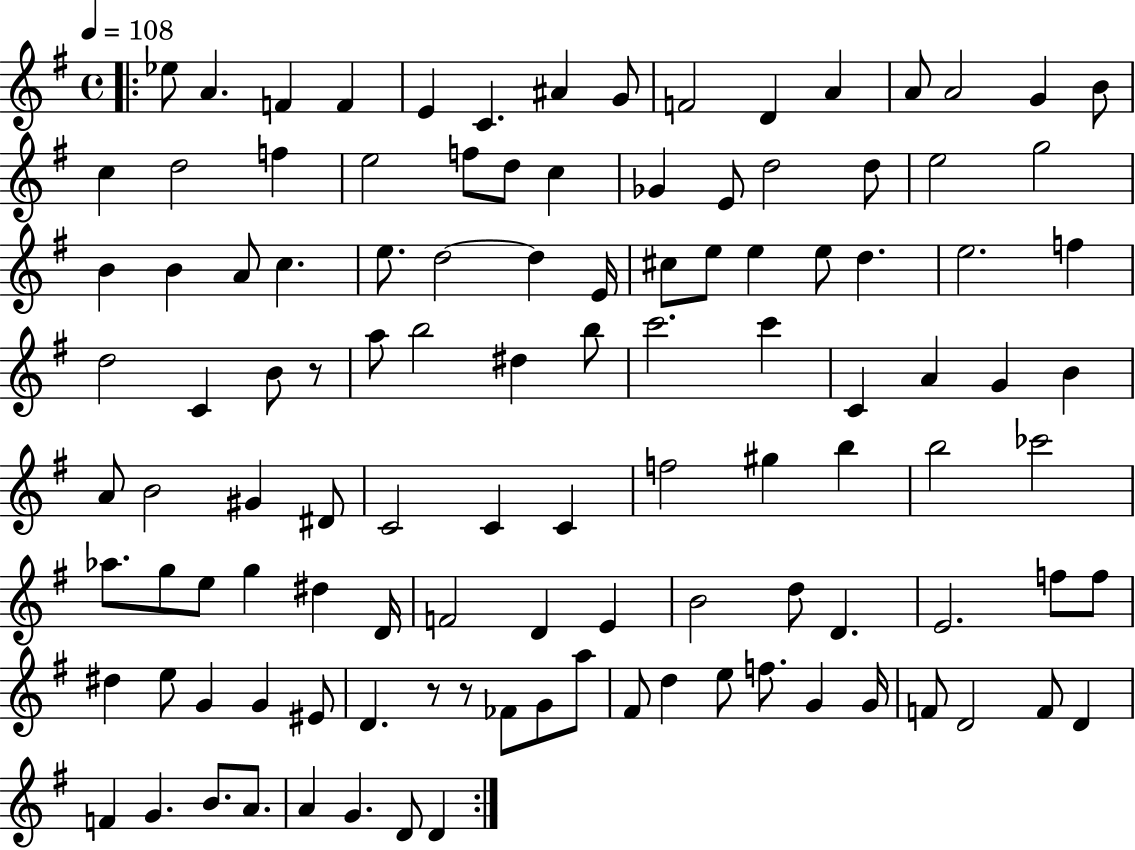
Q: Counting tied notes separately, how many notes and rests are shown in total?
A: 113